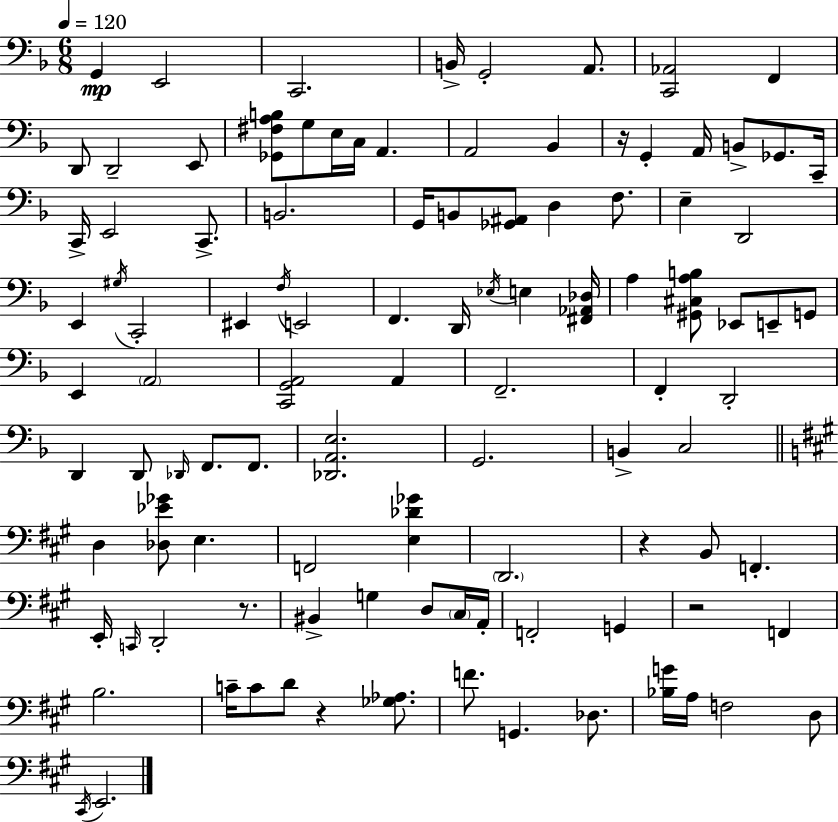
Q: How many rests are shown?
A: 5